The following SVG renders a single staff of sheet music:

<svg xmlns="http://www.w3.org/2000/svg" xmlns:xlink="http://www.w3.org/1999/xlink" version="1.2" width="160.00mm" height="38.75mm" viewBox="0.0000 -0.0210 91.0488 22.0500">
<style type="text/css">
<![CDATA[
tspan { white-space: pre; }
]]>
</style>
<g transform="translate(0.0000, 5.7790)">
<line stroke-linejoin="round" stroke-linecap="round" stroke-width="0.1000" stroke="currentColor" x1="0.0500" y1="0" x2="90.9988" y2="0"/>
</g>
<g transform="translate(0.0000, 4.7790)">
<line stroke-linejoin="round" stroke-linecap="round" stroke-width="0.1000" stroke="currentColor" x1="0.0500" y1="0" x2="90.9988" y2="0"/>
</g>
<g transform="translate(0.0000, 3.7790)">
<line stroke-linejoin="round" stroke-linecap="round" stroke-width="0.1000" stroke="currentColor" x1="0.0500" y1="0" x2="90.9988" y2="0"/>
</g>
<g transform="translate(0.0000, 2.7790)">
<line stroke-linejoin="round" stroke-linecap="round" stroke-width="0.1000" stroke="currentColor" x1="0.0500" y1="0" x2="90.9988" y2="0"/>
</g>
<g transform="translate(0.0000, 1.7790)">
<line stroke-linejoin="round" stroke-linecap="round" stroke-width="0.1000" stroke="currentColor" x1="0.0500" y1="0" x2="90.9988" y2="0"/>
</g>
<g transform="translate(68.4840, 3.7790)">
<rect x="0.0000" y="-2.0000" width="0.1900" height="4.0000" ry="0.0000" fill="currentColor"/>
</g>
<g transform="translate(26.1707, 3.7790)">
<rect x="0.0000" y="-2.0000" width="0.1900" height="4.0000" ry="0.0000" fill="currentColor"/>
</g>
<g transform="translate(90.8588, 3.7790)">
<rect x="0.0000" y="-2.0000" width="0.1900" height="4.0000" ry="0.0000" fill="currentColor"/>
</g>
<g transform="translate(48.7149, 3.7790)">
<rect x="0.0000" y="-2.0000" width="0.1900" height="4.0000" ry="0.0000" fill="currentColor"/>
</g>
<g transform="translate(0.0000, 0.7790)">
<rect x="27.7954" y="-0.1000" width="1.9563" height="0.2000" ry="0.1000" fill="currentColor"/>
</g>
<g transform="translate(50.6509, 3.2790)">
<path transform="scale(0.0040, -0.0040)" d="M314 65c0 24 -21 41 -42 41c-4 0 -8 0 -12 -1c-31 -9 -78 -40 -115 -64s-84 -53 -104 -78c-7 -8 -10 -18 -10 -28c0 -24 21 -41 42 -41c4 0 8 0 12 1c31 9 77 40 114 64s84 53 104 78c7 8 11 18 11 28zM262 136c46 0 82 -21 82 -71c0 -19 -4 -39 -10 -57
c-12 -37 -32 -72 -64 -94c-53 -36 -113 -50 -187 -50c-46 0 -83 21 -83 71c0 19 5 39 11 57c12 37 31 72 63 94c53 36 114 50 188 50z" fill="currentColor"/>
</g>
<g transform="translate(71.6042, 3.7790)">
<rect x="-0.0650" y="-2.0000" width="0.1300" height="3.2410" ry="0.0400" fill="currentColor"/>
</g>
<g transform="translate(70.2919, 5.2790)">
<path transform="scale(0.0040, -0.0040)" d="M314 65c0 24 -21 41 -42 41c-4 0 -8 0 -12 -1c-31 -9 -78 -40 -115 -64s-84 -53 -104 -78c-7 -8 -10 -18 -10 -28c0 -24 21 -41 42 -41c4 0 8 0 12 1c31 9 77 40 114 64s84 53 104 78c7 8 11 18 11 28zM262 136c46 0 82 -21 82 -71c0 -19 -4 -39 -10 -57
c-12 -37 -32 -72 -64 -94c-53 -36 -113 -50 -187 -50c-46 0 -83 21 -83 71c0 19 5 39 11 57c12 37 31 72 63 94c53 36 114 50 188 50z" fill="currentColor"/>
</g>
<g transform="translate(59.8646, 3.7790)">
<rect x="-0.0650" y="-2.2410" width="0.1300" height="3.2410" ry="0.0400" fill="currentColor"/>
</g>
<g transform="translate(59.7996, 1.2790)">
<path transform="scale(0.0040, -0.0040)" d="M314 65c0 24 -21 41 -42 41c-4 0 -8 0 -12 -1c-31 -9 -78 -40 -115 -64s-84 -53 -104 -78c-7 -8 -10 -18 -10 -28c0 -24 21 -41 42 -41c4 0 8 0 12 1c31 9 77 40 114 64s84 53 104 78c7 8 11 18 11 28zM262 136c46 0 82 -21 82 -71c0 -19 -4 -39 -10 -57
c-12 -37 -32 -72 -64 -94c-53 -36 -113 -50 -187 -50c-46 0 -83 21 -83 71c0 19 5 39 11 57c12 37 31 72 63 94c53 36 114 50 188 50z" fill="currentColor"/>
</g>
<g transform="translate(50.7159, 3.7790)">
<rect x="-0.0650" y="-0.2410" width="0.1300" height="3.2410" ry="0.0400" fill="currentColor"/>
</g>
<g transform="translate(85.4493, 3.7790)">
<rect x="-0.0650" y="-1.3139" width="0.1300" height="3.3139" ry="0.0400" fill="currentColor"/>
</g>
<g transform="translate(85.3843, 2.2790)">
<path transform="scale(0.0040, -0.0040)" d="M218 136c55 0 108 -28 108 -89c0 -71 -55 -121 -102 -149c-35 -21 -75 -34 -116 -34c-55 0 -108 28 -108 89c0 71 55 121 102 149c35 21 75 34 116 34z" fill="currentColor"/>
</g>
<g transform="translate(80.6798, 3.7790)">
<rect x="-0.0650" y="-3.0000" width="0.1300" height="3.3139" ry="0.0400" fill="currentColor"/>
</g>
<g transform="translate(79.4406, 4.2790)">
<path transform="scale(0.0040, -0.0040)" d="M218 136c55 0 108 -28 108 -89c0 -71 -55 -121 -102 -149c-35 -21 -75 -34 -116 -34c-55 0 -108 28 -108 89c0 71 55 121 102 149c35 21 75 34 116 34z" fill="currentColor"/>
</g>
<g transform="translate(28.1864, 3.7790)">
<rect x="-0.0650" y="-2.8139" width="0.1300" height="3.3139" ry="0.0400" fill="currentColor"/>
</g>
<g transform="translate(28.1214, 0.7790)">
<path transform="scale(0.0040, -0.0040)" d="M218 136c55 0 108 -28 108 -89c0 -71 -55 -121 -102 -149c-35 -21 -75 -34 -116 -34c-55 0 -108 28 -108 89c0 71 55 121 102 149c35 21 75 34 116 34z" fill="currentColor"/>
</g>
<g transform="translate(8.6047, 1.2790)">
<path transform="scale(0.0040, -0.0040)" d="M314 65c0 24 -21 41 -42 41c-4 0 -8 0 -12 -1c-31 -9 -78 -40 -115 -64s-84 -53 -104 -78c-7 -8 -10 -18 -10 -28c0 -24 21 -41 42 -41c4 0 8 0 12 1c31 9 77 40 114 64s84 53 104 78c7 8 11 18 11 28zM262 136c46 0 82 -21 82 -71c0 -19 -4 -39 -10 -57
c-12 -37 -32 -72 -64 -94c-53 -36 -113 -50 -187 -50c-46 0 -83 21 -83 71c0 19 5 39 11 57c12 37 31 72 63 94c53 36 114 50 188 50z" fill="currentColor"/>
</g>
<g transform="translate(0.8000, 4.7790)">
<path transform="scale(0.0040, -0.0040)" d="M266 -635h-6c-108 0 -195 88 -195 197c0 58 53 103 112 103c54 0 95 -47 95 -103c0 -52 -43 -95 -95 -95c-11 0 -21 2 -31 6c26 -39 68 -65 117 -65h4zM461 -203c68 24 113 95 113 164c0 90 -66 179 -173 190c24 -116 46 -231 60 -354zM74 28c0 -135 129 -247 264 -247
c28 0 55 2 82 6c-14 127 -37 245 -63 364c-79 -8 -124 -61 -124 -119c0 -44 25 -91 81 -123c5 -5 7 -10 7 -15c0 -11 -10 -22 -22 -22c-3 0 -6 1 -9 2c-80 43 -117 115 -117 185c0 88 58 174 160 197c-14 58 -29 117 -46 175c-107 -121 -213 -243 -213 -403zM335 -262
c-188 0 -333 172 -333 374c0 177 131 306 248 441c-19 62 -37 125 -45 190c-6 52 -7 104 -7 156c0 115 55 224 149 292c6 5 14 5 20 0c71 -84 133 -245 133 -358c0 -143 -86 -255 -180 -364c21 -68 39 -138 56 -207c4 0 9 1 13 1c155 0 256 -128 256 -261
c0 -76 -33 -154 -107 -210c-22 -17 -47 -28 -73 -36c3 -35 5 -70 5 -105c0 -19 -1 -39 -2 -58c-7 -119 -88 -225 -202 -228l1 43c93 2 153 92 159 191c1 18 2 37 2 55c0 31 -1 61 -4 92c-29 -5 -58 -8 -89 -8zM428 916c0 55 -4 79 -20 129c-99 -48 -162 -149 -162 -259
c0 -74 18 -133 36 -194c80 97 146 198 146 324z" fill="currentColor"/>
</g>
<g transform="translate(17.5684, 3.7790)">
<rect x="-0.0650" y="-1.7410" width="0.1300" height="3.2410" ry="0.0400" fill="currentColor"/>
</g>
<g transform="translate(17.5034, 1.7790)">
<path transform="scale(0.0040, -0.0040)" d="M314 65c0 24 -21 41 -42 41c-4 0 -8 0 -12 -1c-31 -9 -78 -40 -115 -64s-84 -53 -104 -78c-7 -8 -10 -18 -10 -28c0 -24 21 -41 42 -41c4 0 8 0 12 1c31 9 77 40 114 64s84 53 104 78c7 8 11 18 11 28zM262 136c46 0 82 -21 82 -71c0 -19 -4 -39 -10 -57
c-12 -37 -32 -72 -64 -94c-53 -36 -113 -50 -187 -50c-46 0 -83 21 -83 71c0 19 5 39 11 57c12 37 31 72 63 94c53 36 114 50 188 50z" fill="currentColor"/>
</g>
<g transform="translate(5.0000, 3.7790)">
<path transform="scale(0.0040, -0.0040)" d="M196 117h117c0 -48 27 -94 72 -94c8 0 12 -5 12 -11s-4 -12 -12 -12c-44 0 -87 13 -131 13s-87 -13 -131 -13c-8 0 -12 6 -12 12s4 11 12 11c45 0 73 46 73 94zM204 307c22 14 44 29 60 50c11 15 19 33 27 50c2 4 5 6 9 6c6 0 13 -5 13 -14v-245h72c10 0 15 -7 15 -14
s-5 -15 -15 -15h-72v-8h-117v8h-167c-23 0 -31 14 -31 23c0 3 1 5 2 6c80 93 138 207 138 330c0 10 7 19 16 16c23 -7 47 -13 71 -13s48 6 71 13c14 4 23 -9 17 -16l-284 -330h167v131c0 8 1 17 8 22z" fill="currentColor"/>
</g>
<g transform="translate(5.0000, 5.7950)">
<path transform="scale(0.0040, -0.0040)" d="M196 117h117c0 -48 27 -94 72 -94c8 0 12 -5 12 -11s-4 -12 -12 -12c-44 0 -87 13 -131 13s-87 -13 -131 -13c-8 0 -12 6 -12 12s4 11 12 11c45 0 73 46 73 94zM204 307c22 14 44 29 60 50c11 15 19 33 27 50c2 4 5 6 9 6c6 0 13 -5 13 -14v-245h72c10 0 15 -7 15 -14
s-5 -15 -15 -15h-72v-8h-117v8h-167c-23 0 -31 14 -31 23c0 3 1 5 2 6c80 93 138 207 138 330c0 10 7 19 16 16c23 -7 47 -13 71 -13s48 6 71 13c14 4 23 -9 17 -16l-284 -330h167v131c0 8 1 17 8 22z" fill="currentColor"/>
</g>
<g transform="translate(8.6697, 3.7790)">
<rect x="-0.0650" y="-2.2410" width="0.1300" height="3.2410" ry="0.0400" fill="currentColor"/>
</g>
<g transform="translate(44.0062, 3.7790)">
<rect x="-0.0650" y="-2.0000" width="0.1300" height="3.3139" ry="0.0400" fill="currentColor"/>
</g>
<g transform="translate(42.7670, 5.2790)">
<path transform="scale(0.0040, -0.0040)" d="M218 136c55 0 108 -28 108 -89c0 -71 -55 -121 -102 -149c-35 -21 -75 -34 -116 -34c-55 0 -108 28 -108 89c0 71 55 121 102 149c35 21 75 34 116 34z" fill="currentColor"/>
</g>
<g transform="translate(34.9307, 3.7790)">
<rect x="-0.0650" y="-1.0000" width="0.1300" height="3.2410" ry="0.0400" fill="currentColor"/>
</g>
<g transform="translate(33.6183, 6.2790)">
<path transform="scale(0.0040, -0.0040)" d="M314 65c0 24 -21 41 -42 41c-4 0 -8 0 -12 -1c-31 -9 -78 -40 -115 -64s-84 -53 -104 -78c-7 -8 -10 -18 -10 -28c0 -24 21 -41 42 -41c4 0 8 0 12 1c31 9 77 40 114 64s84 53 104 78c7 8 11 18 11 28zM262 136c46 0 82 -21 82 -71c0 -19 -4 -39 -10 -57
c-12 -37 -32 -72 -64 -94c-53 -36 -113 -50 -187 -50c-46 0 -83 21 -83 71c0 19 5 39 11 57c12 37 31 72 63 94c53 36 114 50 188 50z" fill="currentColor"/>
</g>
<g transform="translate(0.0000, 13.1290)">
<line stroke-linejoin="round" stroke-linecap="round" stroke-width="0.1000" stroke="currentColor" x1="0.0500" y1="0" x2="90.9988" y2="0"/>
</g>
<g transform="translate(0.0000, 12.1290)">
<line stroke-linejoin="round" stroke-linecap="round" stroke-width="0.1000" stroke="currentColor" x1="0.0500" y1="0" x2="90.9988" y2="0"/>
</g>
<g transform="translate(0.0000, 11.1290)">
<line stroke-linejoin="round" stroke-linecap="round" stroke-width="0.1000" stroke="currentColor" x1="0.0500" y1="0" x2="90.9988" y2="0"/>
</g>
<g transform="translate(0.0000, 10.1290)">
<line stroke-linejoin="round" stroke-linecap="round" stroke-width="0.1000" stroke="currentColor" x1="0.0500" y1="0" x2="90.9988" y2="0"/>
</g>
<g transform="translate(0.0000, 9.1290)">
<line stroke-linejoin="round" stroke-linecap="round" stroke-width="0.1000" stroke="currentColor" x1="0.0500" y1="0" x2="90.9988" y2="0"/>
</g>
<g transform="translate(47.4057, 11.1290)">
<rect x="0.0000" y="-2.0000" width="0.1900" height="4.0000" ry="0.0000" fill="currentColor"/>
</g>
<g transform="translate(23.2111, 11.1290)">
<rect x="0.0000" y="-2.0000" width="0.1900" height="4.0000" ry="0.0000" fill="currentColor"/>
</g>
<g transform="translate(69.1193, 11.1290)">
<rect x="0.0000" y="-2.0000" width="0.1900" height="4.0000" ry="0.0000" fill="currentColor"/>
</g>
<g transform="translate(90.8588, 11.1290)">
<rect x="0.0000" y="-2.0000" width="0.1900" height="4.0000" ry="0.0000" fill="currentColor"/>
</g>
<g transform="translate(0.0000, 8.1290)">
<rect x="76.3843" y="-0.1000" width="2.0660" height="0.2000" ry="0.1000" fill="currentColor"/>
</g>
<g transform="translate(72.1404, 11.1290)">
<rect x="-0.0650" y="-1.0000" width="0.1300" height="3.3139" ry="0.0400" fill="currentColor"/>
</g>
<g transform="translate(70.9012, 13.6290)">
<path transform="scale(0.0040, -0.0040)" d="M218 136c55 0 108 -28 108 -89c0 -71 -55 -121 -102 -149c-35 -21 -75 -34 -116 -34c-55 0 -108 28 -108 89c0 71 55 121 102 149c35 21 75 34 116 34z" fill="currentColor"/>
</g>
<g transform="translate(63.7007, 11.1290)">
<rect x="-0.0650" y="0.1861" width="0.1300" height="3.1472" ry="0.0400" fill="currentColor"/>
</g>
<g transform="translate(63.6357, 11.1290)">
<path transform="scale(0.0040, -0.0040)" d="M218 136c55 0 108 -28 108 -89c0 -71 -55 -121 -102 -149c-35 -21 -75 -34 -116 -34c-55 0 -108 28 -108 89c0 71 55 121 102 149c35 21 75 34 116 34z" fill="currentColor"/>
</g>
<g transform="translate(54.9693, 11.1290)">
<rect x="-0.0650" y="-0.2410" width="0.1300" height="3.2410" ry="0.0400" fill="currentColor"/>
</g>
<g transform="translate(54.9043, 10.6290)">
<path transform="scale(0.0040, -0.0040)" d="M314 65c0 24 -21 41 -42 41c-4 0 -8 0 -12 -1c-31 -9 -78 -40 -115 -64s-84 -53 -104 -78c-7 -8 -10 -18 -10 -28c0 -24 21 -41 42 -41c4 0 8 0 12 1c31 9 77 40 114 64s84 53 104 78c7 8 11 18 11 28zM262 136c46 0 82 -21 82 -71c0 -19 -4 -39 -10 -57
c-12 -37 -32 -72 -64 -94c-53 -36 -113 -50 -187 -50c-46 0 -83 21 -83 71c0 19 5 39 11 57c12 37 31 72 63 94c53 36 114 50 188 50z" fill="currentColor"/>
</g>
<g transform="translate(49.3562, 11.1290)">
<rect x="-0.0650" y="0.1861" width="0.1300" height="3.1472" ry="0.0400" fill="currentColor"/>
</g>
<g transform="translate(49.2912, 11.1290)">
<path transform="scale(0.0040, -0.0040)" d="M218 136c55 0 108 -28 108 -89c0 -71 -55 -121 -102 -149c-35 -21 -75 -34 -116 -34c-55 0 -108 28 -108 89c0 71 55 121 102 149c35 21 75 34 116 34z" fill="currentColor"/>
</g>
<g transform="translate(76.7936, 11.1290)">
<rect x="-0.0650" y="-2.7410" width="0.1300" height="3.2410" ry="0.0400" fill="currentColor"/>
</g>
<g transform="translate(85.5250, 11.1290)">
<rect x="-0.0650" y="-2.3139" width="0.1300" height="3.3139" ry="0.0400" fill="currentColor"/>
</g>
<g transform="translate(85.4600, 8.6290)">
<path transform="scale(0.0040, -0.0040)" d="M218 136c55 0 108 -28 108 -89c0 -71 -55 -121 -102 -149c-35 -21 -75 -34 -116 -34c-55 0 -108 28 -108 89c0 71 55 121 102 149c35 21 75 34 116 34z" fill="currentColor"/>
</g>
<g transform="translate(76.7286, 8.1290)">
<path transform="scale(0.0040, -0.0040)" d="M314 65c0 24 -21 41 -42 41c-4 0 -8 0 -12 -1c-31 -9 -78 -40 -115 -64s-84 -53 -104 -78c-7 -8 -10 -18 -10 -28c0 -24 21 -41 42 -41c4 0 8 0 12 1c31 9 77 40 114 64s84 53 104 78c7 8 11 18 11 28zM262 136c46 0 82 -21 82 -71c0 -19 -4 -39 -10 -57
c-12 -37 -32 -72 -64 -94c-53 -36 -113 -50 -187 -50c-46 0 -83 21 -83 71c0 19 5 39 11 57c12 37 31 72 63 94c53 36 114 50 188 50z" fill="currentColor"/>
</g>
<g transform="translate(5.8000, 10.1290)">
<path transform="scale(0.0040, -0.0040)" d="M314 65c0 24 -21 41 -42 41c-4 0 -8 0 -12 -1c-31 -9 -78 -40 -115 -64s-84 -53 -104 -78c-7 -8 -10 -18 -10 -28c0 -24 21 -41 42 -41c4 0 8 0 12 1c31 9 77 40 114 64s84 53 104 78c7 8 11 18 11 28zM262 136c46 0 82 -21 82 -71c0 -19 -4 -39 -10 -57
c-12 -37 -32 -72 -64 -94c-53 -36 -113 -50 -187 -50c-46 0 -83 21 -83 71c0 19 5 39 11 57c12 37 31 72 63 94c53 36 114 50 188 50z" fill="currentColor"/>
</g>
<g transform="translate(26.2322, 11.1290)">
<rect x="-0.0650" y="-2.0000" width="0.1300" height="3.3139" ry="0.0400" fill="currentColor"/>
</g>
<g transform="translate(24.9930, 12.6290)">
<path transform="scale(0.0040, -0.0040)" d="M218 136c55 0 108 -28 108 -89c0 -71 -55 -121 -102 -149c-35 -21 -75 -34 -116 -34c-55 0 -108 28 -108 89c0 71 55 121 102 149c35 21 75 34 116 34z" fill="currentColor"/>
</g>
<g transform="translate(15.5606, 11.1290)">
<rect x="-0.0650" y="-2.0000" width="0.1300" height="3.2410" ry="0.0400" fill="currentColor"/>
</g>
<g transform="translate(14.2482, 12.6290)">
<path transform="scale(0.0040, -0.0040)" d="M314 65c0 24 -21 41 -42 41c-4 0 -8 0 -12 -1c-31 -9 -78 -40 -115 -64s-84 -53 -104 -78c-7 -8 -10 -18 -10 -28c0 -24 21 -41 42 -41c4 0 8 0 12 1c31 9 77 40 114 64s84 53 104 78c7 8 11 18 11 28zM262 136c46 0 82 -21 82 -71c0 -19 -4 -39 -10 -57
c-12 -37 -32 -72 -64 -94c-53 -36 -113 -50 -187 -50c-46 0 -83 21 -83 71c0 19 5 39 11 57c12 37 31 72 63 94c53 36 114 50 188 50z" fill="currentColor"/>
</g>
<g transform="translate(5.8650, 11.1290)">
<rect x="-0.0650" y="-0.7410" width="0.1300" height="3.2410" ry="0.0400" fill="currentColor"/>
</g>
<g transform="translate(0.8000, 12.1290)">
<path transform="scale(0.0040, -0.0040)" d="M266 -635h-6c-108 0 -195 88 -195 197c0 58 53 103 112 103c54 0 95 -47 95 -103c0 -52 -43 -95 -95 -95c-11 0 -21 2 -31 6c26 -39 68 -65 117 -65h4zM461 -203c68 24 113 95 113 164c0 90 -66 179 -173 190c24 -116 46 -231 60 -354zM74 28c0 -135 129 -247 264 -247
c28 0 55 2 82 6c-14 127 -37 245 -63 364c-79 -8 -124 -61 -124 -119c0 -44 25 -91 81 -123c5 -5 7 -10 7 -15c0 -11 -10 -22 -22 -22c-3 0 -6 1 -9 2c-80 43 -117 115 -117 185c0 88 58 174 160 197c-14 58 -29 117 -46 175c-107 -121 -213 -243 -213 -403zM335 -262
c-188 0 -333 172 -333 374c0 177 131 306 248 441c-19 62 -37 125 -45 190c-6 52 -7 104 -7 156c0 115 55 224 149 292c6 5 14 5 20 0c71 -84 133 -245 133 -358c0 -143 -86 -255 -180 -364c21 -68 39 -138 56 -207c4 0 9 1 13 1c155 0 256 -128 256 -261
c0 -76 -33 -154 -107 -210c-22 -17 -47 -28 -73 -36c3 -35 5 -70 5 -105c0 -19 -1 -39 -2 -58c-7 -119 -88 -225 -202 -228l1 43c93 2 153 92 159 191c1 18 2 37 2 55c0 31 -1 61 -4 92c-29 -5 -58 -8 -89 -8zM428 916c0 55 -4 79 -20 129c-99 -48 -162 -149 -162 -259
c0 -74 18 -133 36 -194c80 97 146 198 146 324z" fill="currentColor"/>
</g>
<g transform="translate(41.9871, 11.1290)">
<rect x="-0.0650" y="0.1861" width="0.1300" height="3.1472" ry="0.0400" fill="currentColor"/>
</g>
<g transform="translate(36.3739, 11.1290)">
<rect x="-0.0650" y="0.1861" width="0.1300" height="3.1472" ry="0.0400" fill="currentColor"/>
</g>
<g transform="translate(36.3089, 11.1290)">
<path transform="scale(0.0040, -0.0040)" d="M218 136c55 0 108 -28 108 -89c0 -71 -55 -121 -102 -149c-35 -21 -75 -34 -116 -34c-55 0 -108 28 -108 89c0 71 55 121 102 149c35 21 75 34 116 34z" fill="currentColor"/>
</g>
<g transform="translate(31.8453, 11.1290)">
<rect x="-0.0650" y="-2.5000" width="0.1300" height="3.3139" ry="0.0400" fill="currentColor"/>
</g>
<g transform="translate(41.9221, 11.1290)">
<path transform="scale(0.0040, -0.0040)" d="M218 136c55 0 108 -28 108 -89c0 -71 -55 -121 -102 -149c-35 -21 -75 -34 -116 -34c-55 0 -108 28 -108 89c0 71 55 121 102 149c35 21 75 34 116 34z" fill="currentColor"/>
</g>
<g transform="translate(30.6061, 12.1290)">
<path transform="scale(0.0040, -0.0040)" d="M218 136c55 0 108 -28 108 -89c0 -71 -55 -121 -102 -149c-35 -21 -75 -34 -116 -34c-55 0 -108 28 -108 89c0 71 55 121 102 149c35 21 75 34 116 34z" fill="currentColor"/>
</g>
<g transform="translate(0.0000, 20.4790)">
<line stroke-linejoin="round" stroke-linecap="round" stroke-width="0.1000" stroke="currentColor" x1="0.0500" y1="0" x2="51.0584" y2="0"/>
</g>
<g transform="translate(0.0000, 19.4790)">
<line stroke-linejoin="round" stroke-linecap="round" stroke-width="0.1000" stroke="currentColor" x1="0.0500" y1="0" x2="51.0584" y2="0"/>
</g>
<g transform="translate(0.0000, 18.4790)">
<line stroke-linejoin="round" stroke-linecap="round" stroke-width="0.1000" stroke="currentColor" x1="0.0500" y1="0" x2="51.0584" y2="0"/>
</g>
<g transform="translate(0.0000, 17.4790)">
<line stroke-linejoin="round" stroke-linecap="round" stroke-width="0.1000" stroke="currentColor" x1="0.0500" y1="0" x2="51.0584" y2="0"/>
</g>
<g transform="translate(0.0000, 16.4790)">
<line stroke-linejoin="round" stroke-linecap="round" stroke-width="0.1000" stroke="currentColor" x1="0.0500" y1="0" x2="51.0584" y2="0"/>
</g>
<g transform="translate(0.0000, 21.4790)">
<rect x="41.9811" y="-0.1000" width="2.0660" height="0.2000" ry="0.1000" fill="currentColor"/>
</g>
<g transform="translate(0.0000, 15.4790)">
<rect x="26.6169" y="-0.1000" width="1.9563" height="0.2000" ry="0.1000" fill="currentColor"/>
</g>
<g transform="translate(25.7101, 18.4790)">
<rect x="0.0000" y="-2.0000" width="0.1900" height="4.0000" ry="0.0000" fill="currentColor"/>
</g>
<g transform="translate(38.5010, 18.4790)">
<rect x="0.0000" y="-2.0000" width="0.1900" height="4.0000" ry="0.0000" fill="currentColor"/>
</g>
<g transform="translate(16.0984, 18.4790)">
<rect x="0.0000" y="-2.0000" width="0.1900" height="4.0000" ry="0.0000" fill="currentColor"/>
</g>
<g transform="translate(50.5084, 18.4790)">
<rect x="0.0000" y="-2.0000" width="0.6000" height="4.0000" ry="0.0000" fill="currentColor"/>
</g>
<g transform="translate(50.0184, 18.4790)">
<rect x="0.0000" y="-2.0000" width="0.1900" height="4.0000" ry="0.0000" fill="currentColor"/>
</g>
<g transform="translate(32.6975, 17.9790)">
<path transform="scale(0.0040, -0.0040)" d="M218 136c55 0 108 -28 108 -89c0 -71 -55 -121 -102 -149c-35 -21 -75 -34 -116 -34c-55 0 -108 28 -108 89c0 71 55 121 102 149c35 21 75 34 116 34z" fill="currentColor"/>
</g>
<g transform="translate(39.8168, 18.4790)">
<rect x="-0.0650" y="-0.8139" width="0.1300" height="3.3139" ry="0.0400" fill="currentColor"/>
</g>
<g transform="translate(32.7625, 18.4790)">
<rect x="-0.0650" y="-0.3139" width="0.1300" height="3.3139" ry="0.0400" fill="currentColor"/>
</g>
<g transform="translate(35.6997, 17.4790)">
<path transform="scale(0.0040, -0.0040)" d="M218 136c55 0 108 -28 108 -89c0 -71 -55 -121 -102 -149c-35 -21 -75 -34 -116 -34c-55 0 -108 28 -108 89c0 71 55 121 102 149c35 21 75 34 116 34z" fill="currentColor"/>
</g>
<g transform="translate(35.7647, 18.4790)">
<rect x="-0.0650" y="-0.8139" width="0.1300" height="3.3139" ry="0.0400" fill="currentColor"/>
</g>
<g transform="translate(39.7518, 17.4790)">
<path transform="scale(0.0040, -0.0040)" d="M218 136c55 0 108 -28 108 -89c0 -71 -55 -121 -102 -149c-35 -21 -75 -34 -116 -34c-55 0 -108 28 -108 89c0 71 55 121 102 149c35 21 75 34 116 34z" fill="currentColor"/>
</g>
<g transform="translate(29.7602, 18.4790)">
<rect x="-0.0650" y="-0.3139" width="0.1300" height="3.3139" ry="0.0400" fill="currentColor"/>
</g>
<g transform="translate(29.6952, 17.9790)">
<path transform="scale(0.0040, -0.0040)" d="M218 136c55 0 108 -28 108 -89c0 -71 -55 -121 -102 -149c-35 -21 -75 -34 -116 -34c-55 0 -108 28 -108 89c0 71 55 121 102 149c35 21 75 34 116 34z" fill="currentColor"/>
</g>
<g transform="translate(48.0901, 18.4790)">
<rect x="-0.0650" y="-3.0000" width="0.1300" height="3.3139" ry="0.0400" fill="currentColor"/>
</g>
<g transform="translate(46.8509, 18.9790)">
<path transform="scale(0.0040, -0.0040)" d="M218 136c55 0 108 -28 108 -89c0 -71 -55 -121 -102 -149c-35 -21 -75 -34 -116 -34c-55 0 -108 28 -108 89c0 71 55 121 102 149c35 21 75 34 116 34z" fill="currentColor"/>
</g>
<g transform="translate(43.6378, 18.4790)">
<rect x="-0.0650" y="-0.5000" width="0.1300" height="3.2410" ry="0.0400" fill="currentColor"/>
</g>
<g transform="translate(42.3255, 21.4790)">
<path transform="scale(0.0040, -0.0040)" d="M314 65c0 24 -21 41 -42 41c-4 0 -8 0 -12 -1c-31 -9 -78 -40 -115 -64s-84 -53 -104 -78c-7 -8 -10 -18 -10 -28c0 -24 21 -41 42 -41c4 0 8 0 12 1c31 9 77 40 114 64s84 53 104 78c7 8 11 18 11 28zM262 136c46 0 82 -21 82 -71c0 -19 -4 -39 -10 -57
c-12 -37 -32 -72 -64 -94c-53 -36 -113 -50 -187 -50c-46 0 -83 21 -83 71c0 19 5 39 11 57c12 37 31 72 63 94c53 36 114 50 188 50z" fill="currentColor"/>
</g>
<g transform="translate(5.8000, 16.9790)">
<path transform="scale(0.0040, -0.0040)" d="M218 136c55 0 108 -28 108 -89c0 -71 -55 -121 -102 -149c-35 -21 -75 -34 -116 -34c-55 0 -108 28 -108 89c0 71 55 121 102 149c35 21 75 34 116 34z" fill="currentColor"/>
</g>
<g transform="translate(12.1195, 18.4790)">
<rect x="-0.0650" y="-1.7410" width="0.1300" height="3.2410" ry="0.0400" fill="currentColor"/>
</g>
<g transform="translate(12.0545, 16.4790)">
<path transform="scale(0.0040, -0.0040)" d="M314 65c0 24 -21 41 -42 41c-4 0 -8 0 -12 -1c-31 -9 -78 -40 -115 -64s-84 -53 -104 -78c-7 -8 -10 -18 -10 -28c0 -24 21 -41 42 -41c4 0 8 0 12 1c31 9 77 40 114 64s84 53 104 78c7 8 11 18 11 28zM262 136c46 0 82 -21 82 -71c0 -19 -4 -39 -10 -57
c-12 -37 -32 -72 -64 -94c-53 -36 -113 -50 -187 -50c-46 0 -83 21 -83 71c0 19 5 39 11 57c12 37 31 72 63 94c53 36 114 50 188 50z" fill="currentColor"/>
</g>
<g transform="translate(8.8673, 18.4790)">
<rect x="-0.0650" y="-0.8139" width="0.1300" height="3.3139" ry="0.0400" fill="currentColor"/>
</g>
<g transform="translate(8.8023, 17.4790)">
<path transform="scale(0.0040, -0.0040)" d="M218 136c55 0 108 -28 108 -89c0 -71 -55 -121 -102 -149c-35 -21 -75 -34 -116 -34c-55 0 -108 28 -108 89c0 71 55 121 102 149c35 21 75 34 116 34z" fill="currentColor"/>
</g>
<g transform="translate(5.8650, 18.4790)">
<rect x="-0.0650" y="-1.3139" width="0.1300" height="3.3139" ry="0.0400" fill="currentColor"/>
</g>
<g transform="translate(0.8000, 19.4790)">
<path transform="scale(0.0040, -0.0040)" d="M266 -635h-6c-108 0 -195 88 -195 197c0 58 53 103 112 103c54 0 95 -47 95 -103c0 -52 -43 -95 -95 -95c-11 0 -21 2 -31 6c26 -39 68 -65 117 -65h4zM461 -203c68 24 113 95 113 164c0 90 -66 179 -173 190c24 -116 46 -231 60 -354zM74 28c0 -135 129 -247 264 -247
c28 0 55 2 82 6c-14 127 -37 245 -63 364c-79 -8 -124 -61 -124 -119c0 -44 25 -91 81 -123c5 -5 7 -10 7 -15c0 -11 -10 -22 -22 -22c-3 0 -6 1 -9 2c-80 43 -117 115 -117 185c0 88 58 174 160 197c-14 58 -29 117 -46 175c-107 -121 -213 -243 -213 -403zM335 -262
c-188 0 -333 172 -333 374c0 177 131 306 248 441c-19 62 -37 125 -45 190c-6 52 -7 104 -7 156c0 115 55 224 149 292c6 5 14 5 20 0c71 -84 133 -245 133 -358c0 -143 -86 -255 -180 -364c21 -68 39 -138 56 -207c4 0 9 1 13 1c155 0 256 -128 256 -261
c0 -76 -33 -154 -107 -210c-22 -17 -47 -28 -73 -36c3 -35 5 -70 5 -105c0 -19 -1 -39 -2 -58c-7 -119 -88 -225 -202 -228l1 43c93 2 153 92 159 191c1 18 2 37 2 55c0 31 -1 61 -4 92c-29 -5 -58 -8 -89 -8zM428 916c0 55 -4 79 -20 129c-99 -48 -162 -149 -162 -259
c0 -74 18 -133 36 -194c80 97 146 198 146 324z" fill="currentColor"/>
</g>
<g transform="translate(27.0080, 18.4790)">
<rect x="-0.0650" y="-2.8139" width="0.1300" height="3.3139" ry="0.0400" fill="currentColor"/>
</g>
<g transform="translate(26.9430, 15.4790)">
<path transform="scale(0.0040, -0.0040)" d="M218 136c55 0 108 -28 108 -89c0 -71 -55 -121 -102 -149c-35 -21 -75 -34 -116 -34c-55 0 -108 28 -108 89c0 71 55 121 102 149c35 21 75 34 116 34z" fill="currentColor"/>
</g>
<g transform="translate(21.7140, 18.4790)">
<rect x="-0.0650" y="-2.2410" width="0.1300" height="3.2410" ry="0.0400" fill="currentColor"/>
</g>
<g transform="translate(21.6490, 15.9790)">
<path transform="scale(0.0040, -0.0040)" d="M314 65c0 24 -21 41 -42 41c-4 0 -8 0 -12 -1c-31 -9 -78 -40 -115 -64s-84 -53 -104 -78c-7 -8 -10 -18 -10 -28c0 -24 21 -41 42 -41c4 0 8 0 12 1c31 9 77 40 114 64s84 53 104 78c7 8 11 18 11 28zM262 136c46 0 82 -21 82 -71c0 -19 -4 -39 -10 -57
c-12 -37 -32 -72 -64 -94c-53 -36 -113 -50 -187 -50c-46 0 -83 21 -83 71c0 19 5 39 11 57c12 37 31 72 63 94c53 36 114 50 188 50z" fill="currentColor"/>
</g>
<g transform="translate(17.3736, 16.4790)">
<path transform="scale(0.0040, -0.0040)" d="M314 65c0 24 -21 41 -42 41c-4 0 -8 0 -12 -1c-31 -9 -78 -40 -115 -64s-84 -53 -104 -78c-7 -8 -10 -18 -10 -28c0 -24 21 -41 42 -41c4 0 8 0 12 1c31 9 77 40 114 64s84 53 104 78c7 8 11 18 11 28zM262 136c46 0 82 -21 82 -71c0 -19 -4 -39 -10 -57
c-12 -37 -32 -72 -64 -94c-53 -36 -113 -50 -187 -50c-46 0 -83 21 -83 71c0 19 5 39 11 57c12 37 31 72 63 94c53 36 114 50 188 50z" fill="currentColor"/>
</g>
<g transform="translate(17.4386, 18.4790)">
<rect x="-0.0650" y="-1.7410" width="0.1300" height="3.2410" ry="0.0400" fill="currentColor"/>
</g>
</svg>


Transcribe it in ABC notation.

X:1
T:
M:4/4
L:1/8
K:C
g4 f4 | a2 D4 F2 | c4 g4 | F4 A2 e2 |
d4 F4 | F2 G2 B2 B2 | B2 c4 B2 | D2 a4 g2 |
e2 d2 f4 | f4 g4 | a2 c2 c2 d2 | d2 C4 A2 |]